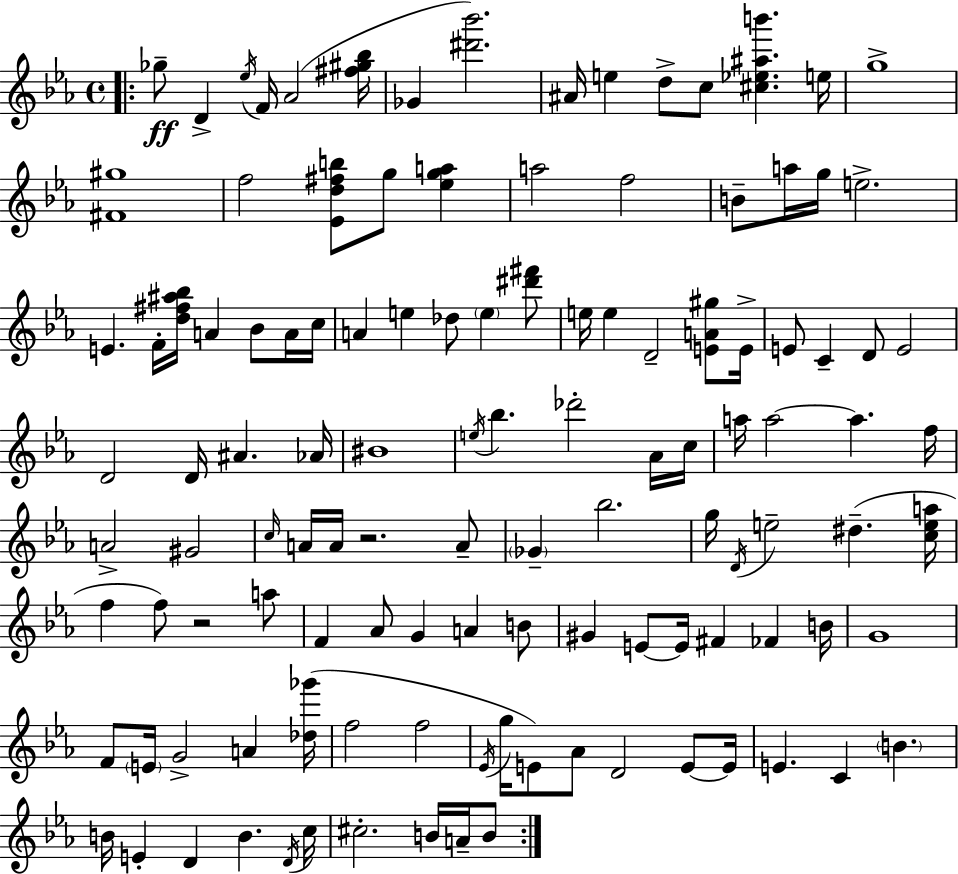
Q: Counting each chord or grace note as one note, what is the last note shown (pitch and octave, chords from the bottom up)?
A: B4